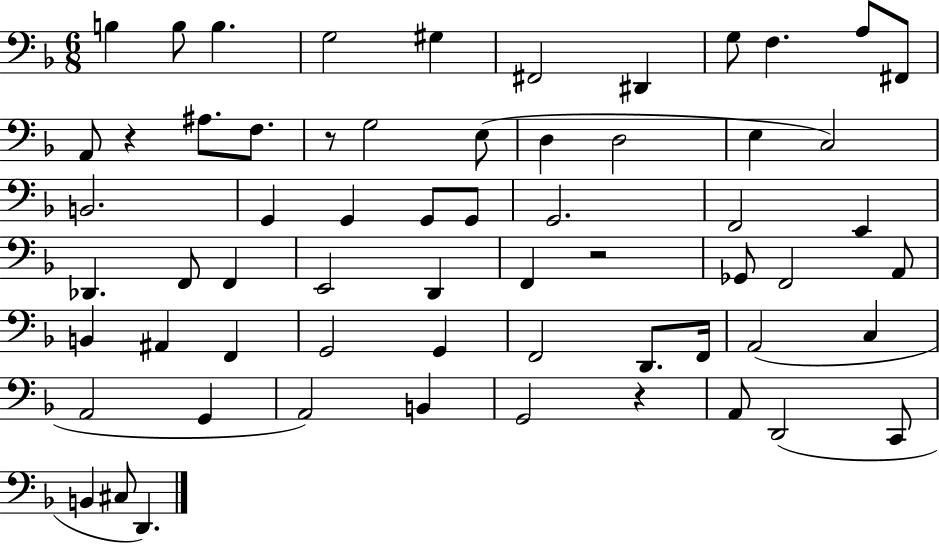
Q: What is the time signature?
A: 6/8